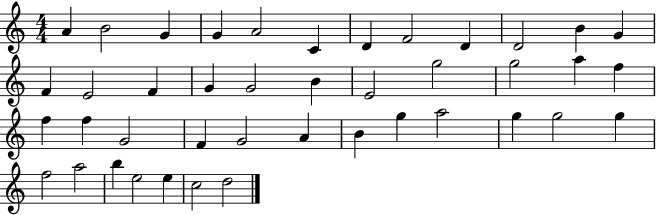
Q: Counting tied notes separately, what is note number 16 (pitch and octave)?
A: G4